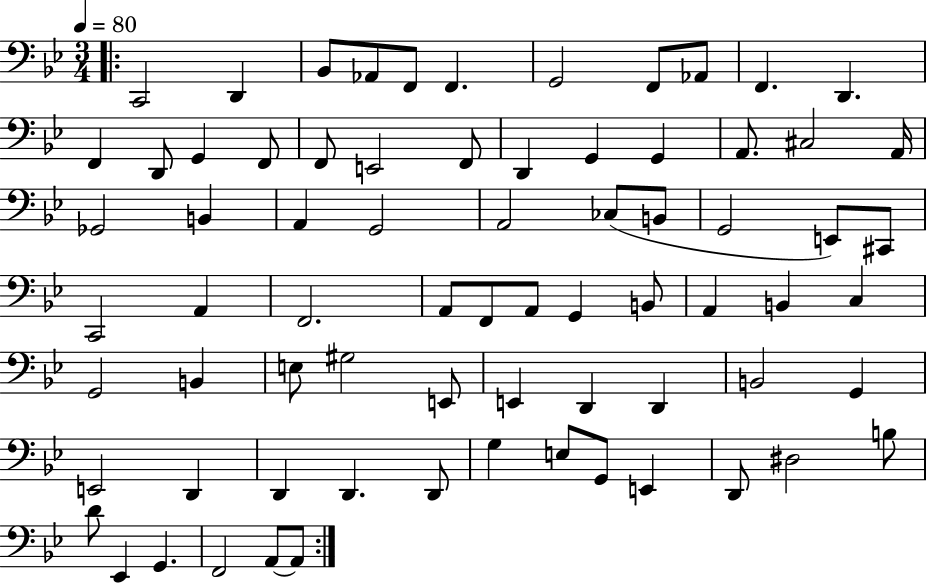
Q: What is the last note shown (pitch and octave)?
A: A2